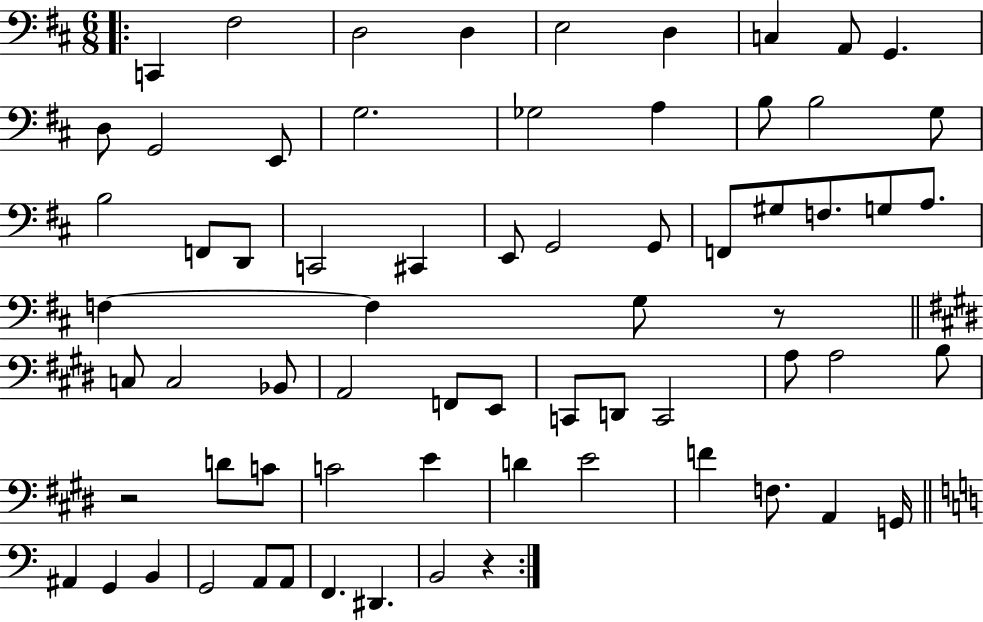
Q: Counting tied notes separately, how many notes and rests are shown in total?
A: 68